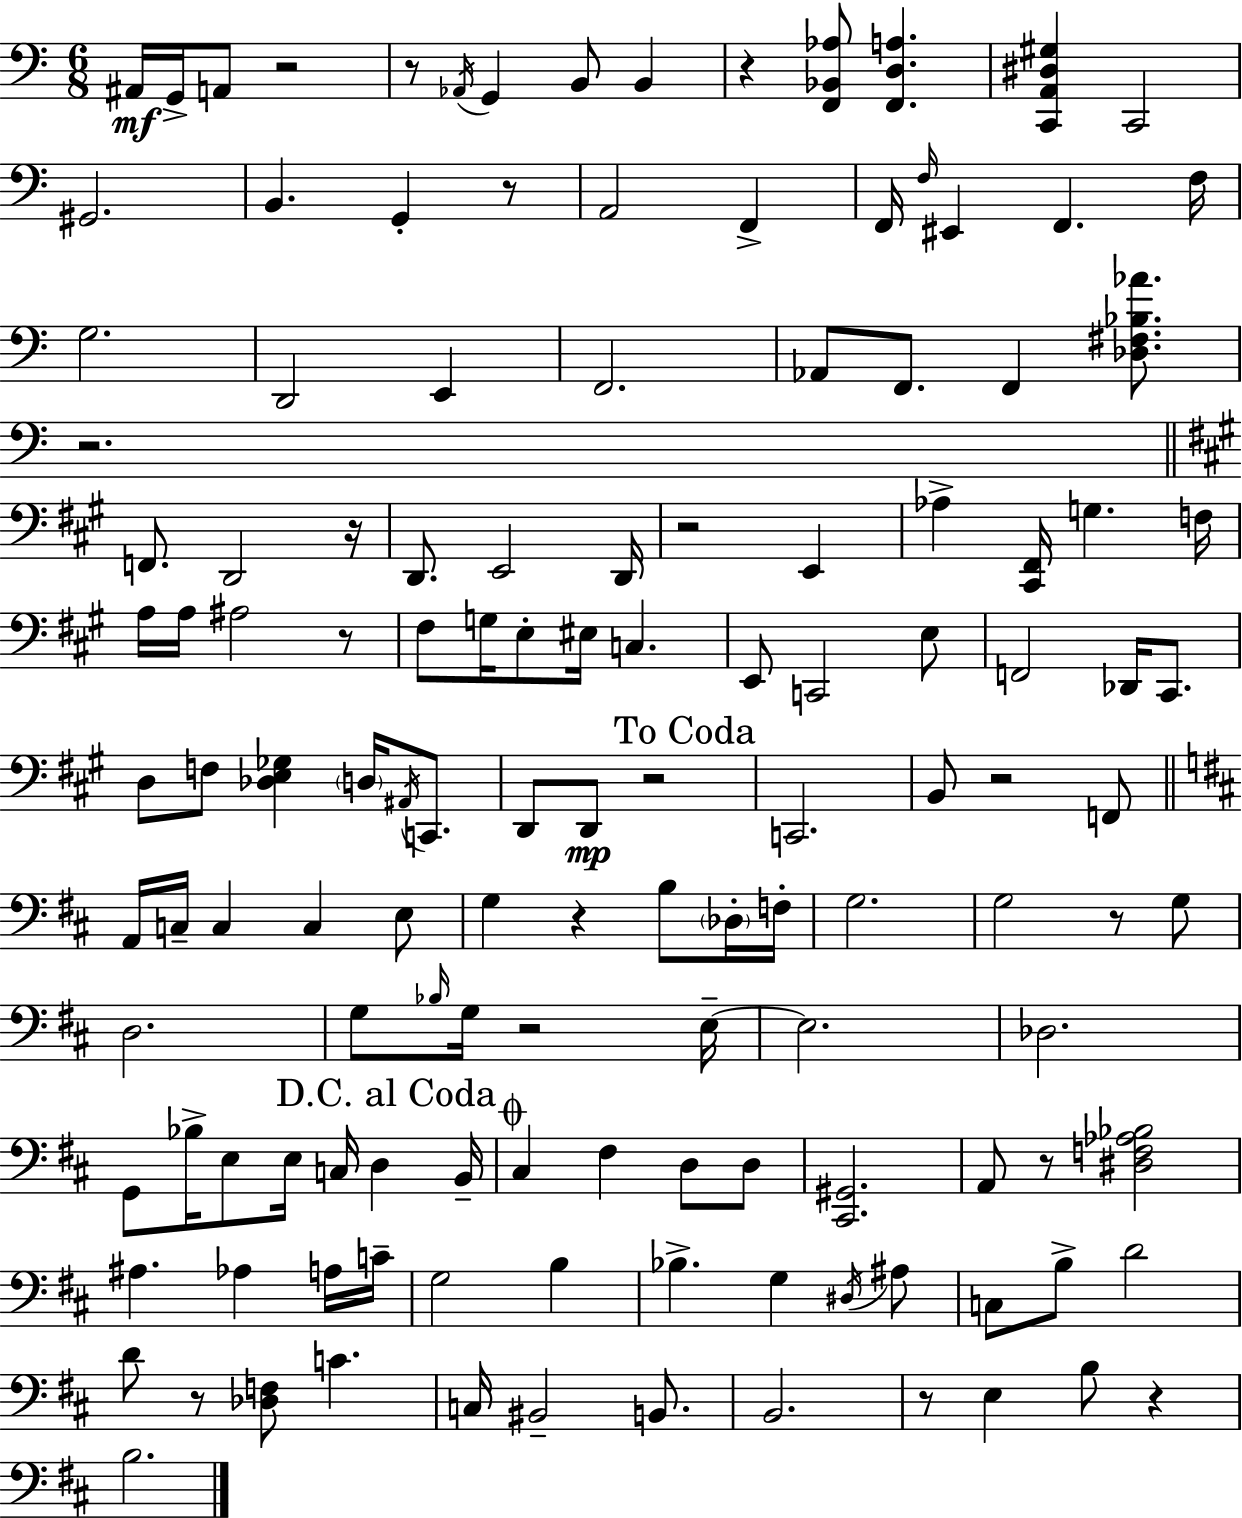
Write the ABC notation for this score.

X:1
T:
M:6/8
L:1/8
K:Am clef=bass
!mf!^A,,/2 !accent!G,,/2 =A,, z4 | z {/_A,,/2} G,,2 B,, B,,2 | z2 [F,,_B,,_A,] [F,,D,=A,]3 | [C,,A,,^D,^G,]2 C,,4 |
^G,,6 | B,,3 .G,,2 z | A,,4 !accent!F,,2 | F,,/2 {F,/2} ^E,,2 F,,3 F,/2 |
G,6 | D,,4 E,,2 | F,,6 | _A,, F,,3/2 F,,2 [_D,^F,_B,_A]3/2 |
z6 ||
K:A clef=bass
=F,,3/2 D,,4 z/2 | D,,3/2 E,,4 D,,/2 | z4 E,,2 | !accent!_A,2 [C,,F,,]/2 =G,3 =F,/2 |
A,/2 A,/2 ^A,4 z | F, =G,/2 .E, ^E,/2 =C,3 | E,, =C,,4 E, | =F,,4 _D,,/2 C,,3/2 |
D, =F, [_D,E,_G,]2 =D,/2 {/^A,,/2} =C,,3/2 | D,, !mp!D,, z4 "^To Coda"| =C,,6 | B,, z4 =F,, ||
K:Bm clef=bass
A,,/2 !tenuto!=C,/2 =C,2 =C,2 E, | G,2 z2 B, ._D,/2 .=F,/2 | G,6 | G,4 z G, |
D,6 | G, {_B,/2} G,/2 z4 !tenuto!E,/2- | E,6 | _D,6 |
G,, !accent!_B,/2 E, E,/2 =C,/2 D,2 !tenuto!=B,,/2 "^D.C. al Coda"| !coda!C,2 F,2 D, D, | [C,,^G,,]6 | A,, z [^D,=F,_A,_B,]4 |
^A,3 _A,2 =A,/2 !tenuto!=C/2 | G,4 B,2 | !accent!_B,3 G,2 {/^D,/2} ^A, | =C, !accent!B, D4 |
D z [_D,=F,] =C3 | =C,/2 !tenuto!^B,,4 =B,,3/2 | B,,6 | z E,2 B, z2 |
B,6 |]